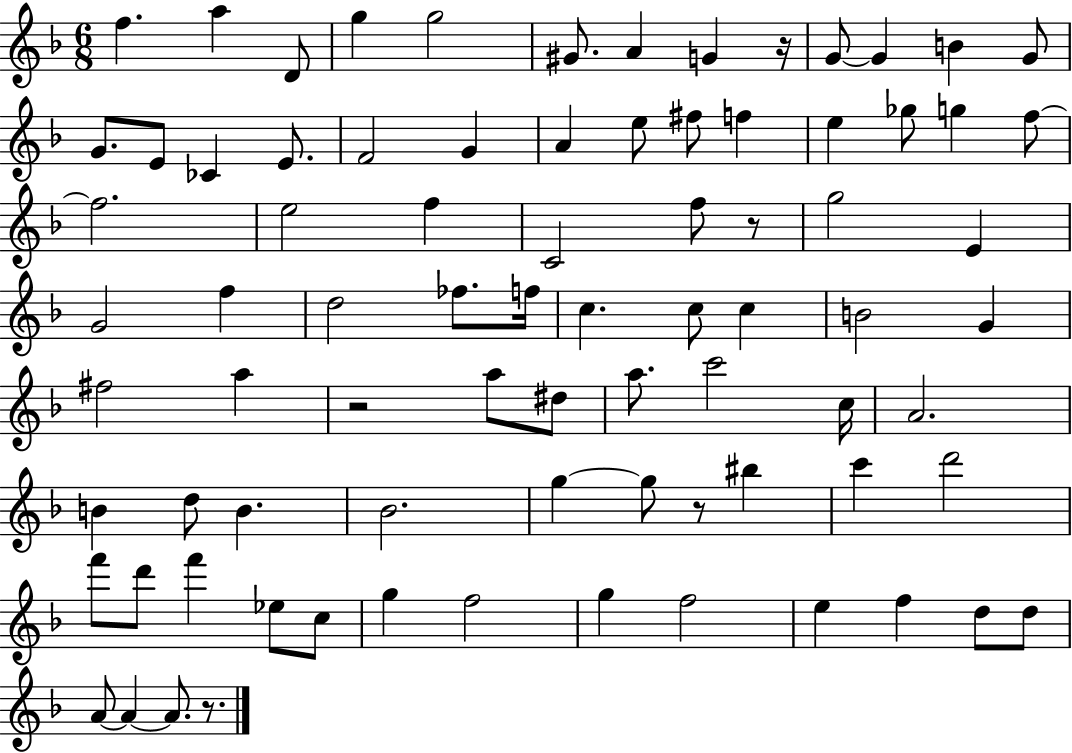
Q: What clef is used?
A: treble